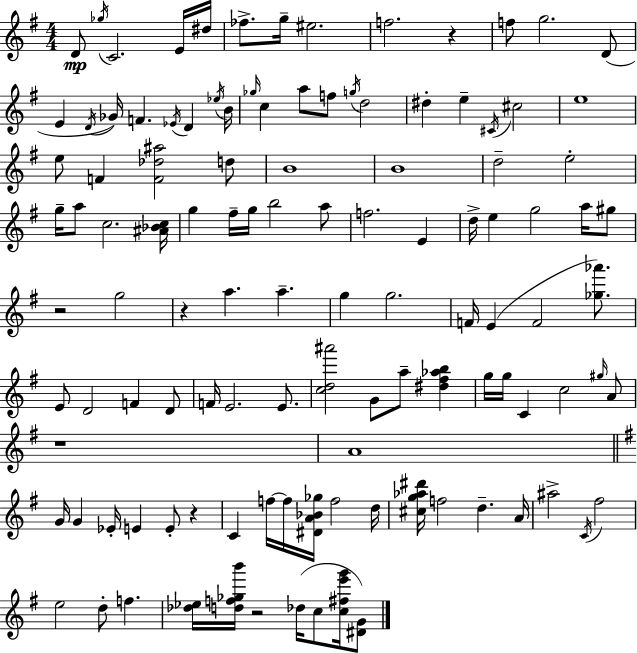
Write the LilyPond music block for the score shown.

{
  \clef treble
  \numericTimeSignature
  \time 4/4
  \key e \minor
  d'8\mp \acciaccatura { ges''16 } c'2. e'16 dis''16 | fes''8.-> g''16-- eis''2. | f''2. r4 | f''8 g''2. d'8( | \break e'4 \acciaccatura { d'16 }) ges'16 f'4. \acciaccatura { ees'16 } d'4 \acciaccatura { ees''16 } b'16 | \grace { ges''16 } c''4 a''8 f''8 \acciaccatura { g''16 } d''2 | dis''4-. e''4-- \acciaccatura { cis'16 } cis''2 | e''1 | \break e''8 f'4 <f' des'' ais''>2 d''8 | b'1 | b'1 | d''2-- e''2-. | \break g''16-- a''8 c''2. <ais' bes' c''>16 | g''4 fis''16-- g''16 b''2 a''8 | f''2. e'4 | d''16-> e''4 g''2 a''16 gis''8 | \break r2 g''2 | r4 a''4. a''4.-- | g''4 g''2. | f'16 e'4( f'2 <ges'' aes'''>8.) | \break e'8 d'2 f'4 d'8 | f'16 e'2. e'8. | <c'' d'' ais'''>2 g'8 a''8-- <dis'' fis'' aes'' b''>4 | g''16 g''16 c'4 c''2 \grace { gis''16 } a'8 | \break r1 | a'1 | \bar "||" \break \key e \minor g'16 g'4 ees'16-. e'4 e'8-. r4 | c'4 f''16~ f''16 <dis' a' bes' ges''>16 f''2 d''16 | <cis'' g'' aes'' dis'''>16 f''2 d''4.-- a'16 | ais''2-> \acciaccatura { c'16 } fis''2 | \break e''2 d''8-. f''4. | <des'' ees''>16 <d'' f'' ges'' b'''>16 r2 des''16( c''8 <c'' fis'' e''' g'''>16 <dis' g'>8) | \bar "|."
}